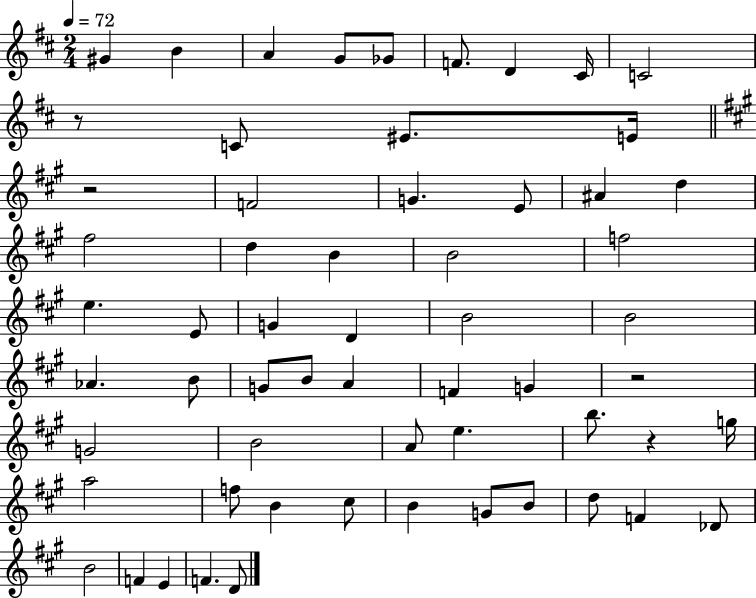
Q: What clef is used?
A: treble